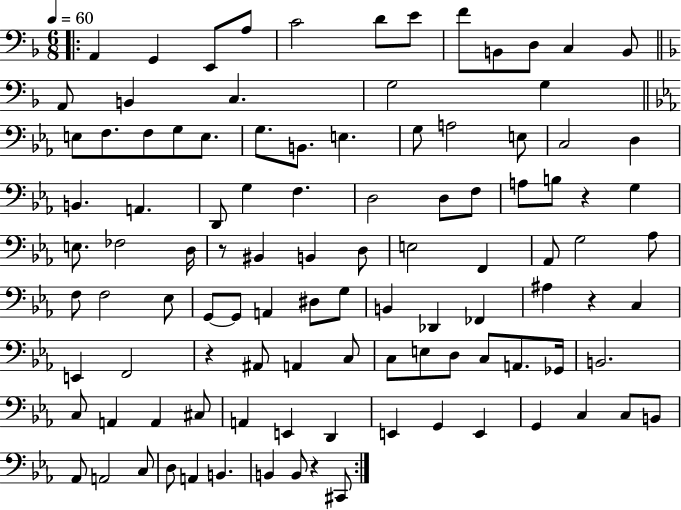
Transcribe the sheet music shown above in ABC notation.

X:1
T:
M:6/8
L:1/8
Q:1/4=60
K:F clef=bass
|: A,,2 G,,2 E,, A, | C4 D E | F =B,, D, C,2 =B,, ||
K:F clef=bass
A,, =B,,2 C,3 | G,4 G,2 ||
K:Cm clef=bass
=E, F,3/2 F, G, =E,3/2 | G,3/2 =B,,3/2 =E,3 | G, =A,4 =E, | C,4 D,2 |
=B,,3 =A,,3 | D,, G,2 F,3 | D,4 D, F, | =A, =B, z2 G,2 |
=E,3/2 _F,4 D,/2 | z ^B,,2 =B,,2 D, | =E,4 F,,2 | A,, G,4 A, |
F, F,4 E, | G,,- G,, =A,,2 ^D, G, | =B,,2 _D,,2 _F,,2 | ^A,2 z2 C,2 |
=E,,2 F,,4 | z2 ^A,, =A,,2 C, | C, =E, D, C, =A,,3/2 _G,,/2 | =B,,6 |
C, =A,,2 =A,,2 ^C, | =A,,2 =E,,2 D,,2 | =E,,2 G,,2 =E,,2 | G,,2 C,2 C, =B,, |
A,, =A,,4 C, | D, =A,,2 =B,,3 | =B,,2 =B,, z2 ^C,, :|